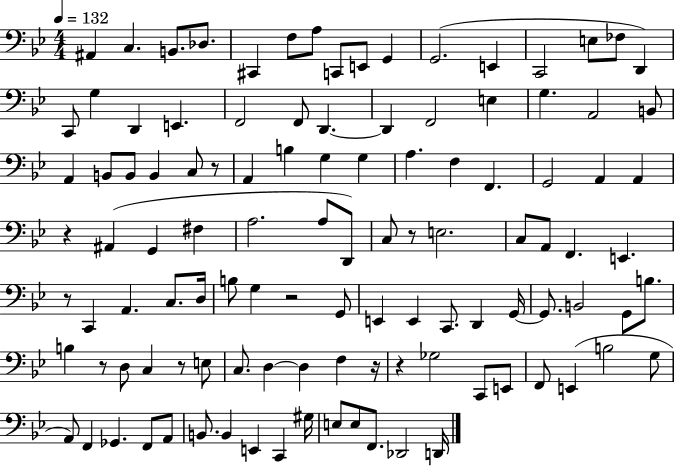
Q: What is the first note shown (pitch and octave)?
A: A#2